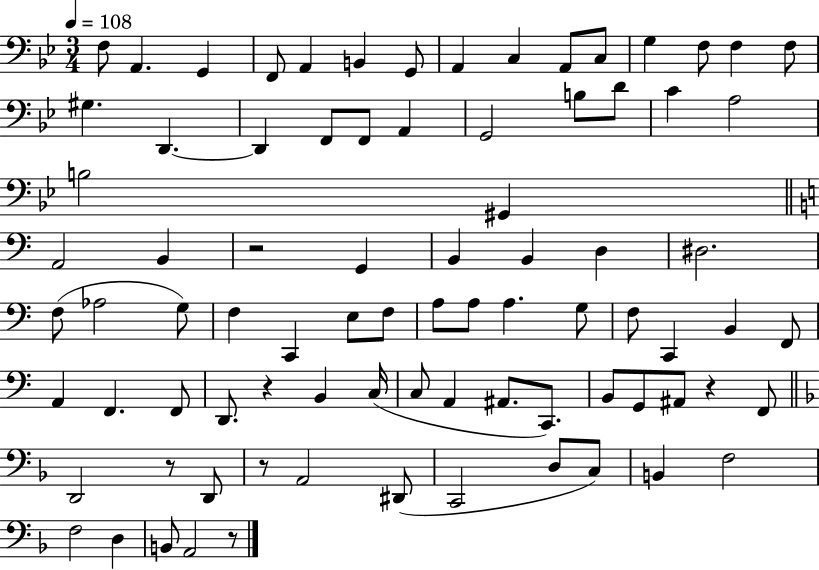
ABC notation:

X:1
T:
M:3/4
L:1/8
Q:1/4=108
K:Bb clef=bass
F, A,,3 G,,2 | F,, A,,2 =B,,2 G,, | A,,2 C,2 A,, C, | G,2 F, F,2 F, |
^G,3 D,,3- | D,,2 F,, F,, A,,2 | G,,4 =B, D | C2 A,4 |
=B,4 ^G,,2 ||
K:C clef=bass
A,,4 B,,2 | z4 G,,2 | B,,2 B,,2 D,2 | ^D,6 |
(F, _A,4 G,) | F,2 C,,2 E, F, | A, A, A,3 G, | F, C,,2 B,,2 F,, |
A,,2 F,,3 F,, | D,,3/2 z2 B,,2 (C,/2 | C, A,,2 ^A,,3/2 C,,3/2) | B,, G,, ^A,, z2 F,, ||
K:F clef=bass
D,,4 z D,, | z A,,4 (^D,, | C,,4 D, C,) | =B,,2 F,4 |
F,4 D,2 | =B,, A,,4 z |]